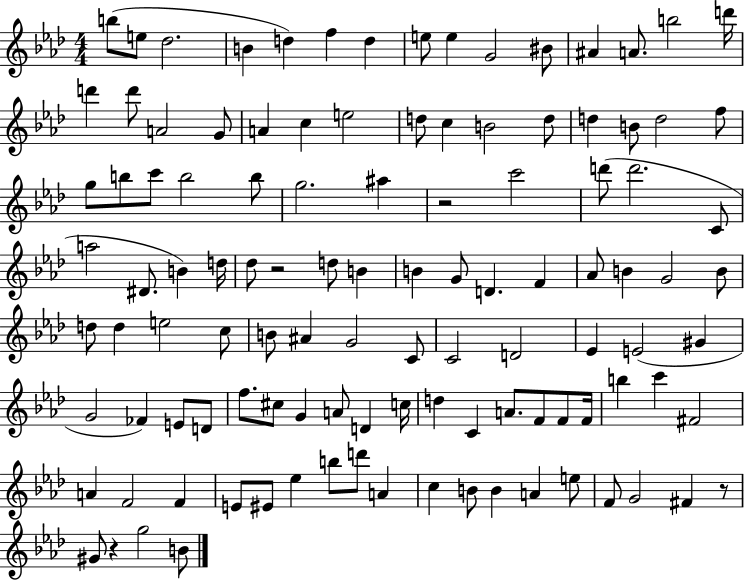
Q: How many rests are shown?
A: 4